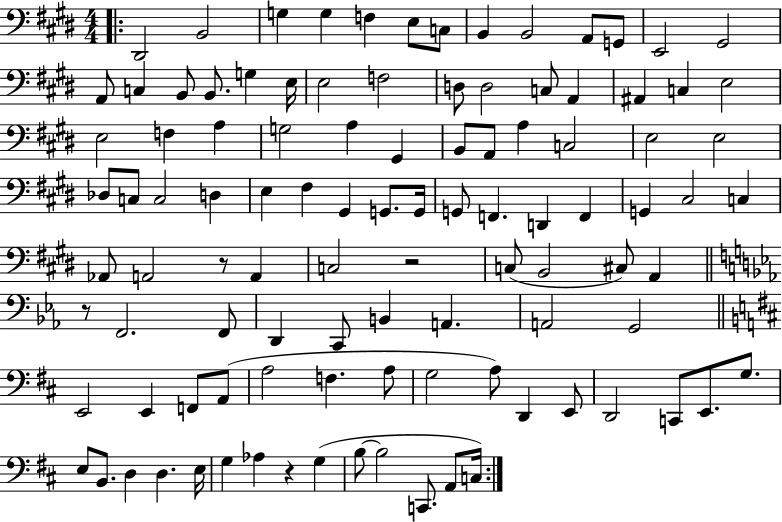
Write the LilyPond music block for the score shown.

{
  \clef bass
  \numericTimeSignature
  \time 4/4
  \key e \major
  \repeat volta 2 { \bar ".|:" dis,2 b,2 | g4 g4 f4 e8 c8 | b,4 b,2 a,8 g,8 | e,2 gis,2 | \break a,8 c4 b,8 b,8. g4 e16 | e2 f2 | d8 d2 c8 a,4 | ais,4 c4 e2 | \break e2 f4 a4 | g2 a4 gis,4 | b,8 a,8 a4 c2 | e2 e2 | \break des8 c8 c2 d4 | e4 fis4 gis,4 g,8. g,16 | g,8 f,4. d,4 f,4 | g,4 cis2 c4 | \break aes,8 a,2 r8 a,4 | c2 r2 | c8( b,2 cis8) a,4 | \bar "||" \break \key ees \major r8 f,2. f,8 | d,4 c,8 b,4 a,4. | a,2 g,2 | \bar "||" \break \key d \major e,2 e,4 f,8 a,8( | a2 f4. a8 | g2 a8) d,4 e,8 | d,2 c,8 e,8. g8. | \break e8 b,8. d4 d4. e16 | g4 aes4 r4 g4( | b8~ b2 c,8. a,8 c16) | }
}